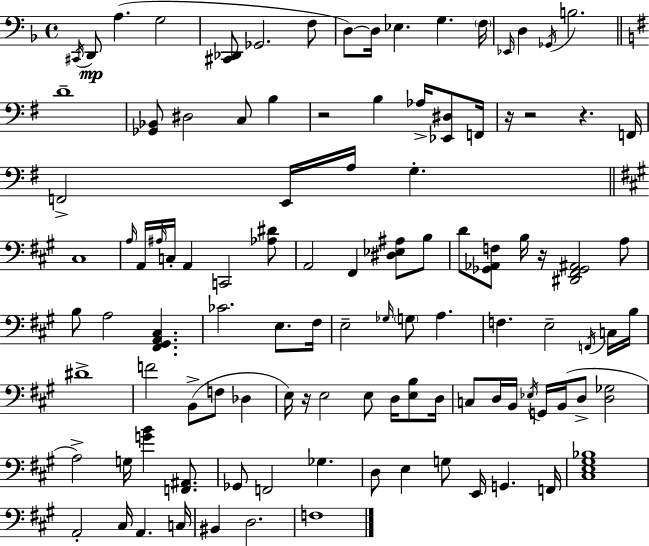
X:1
T:
M:C
L:1/8
K:Dm clef=bass
{/^C,,/2} !mp!D,, (A,3 G,4 | [^C,,_D,,] _G,,6 F, | D,-) D,/2 _E,3 G,3 F,/2 | {_E,,/2} D,2 {/_G,,/2} =B,6 ||
K:G clef=bass
!tenuto!D8 | [_G,,_B,,] ^D,4 C, =B,2 | z4 B,2 !accent!_A,/2 [_E,,^D,] =F,,/2 | z/2 z4 z3 =F,,/2 |
!accent!=F,,4 E,,/2 A,/2 .G,3 ||
K:A clef=bass
C,8 | {A,/2} A,,/2 {^A,/2} .=C,/2 =A,,2 =C,,4 [_A,^D] | A,,4 F,,2 [^D,_E,^A,] B, | D [_G,,_A,,=F,] B,/2 z/2 [^D,,^F,,_G,,^A,,]4 =A, |
B, A,4 [F,,G,,A,,C,]3 | _C6 E,3/2 F,/2 | !tenuto!E,4 {_G,/2} =G, A,3 | =F,3 !tenuto!E,4 {/=F,,/2} =C,/2 B,/2 |
!accent!^D8 | =F4 (!accent!B,, =F, _D,2 | E,/2) z/2 E,4 E, D,/2 [E,B,] D,/2 | =C, D,/2 B,,/2 {/_E,/2} =G,,/2 (B,,/2 !accent!D, [D,_G,]4 |
!accent!A,4) =G,/2 [=GB]2 [=F,,^A,,]3/2 | _G,, =F,,4 _G,3 | D, E,2 =G, E,,/2 =G,,3 =F,,/2 | [C,E,G,_B,]8 |
.A,,4 C,/2 A,,3 =C,/2 | ^B,,2 D,6 | =F,8 |]